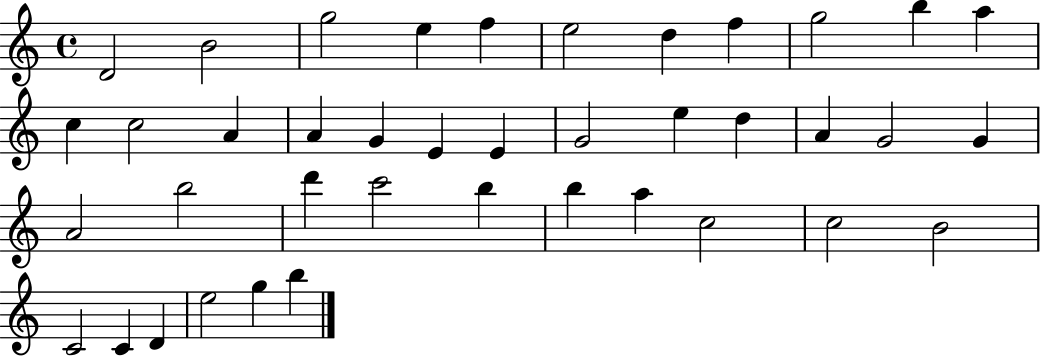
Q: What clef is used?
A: treble